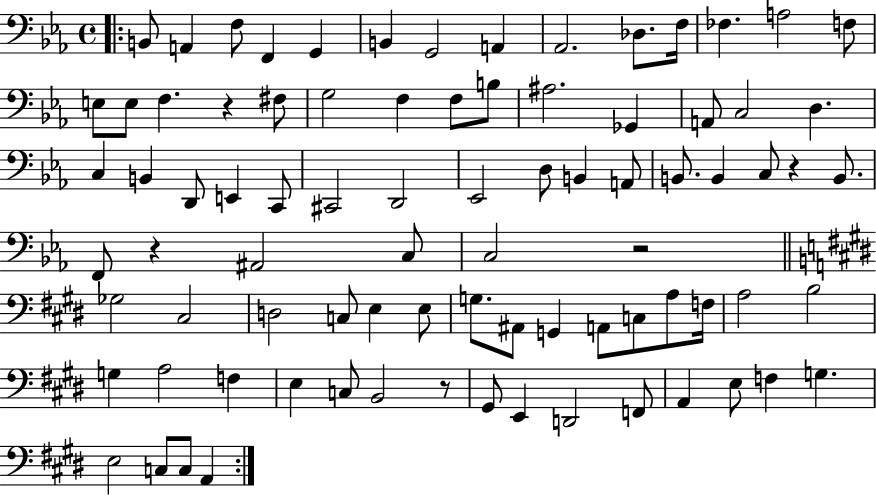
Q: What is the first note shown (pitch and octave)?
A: B2